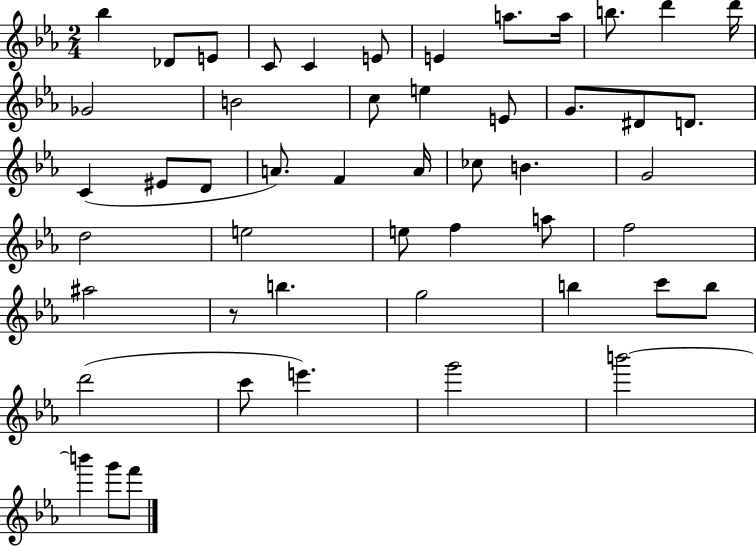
Bb5/q Db4/e E4/e C4/e C4/q E4/e E4/q A5/e. A5/s B5/e. D6/q D6/s Gb4/h B4/h C5/e E5/q E4/e G4/e. D#4/e D4/e. C4/q E#4/e D4/e A4/e. F4/q A4/s Cb5/e B4/q. G4/h D5/h E5/h E5/e F5/q A5/e F5/h A#5/h R/e B5/q. G5/h B5/q C6/e B5/e D6/h C6/e E6/q. G6/h B6/h B6/q G6/e F6/e